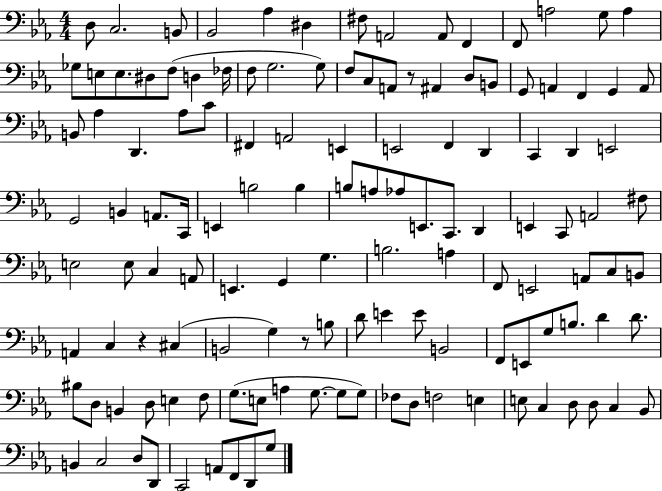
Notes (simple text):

D3/e C3/h. B2/e Bb2/h Ab3/q D#3/q F#3/e A2/h A2/e F2/q F2/e A3/h G3/e A3/q Gb3/e E3/e E3/e. D#3/e F3/e D3/q Fb3/s F3/e G3/h. G3/e F3/e C3/e A2/e R/e A#2/q D3/e B2/e G2/e A2/q F2/q G2/q A2/e B2/e Ab3/q D2/q. Ab3/e C4/e F#2/q A2/h E2/q E2/h F2/q D2/q C2/q D2/q E2/h G2/h B2/q A2/e. C2/s E2/q B3/h B3/q B3/e A3/e Ab3/e E2/e. C2/e. D2/q E2/q C2/e A2/h F#3/e E3/h E3/e C3/q A2/e E2/q. G2/q G3/q. B3/h. A3/q F2/e E2/h A2/e C3/e B2/e A2/q C3/q R/q C#3/q B2/h G3/q R/e B3/e D4/e E4/q E4/e B2/h F2/e E2/e G3/e B3/e. D4/q D4/e. B#3/e D3/e B2/q D3/e E3/q F3/e G3/e. E3/e A3/q G3/e. G3/e G3/e Fb3/e D3/e F3/h E3/q E3/e C3/q D3/e D3/e C3/q Bb2/e B2/q C3/h D3/e D2/e C2/h A2/e F2/e D2/e G3/e